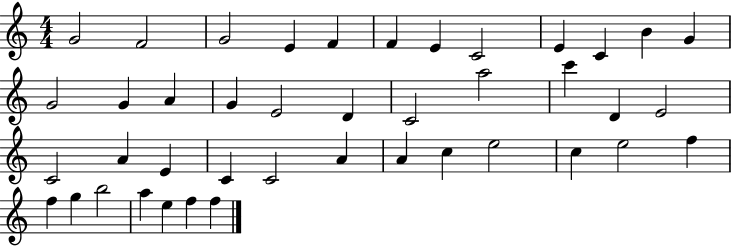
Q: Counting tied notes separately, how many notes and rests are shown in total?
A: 42